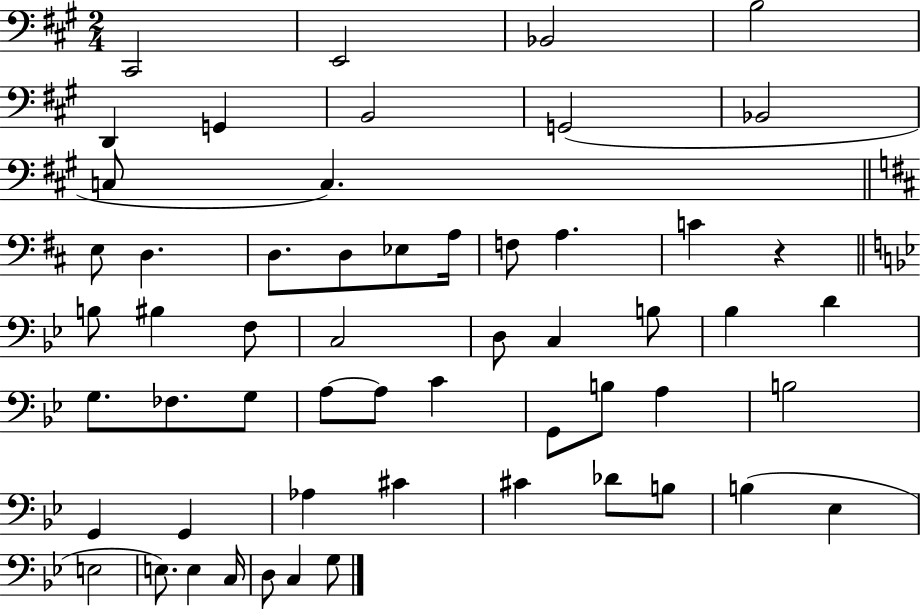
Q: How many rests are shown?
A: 1